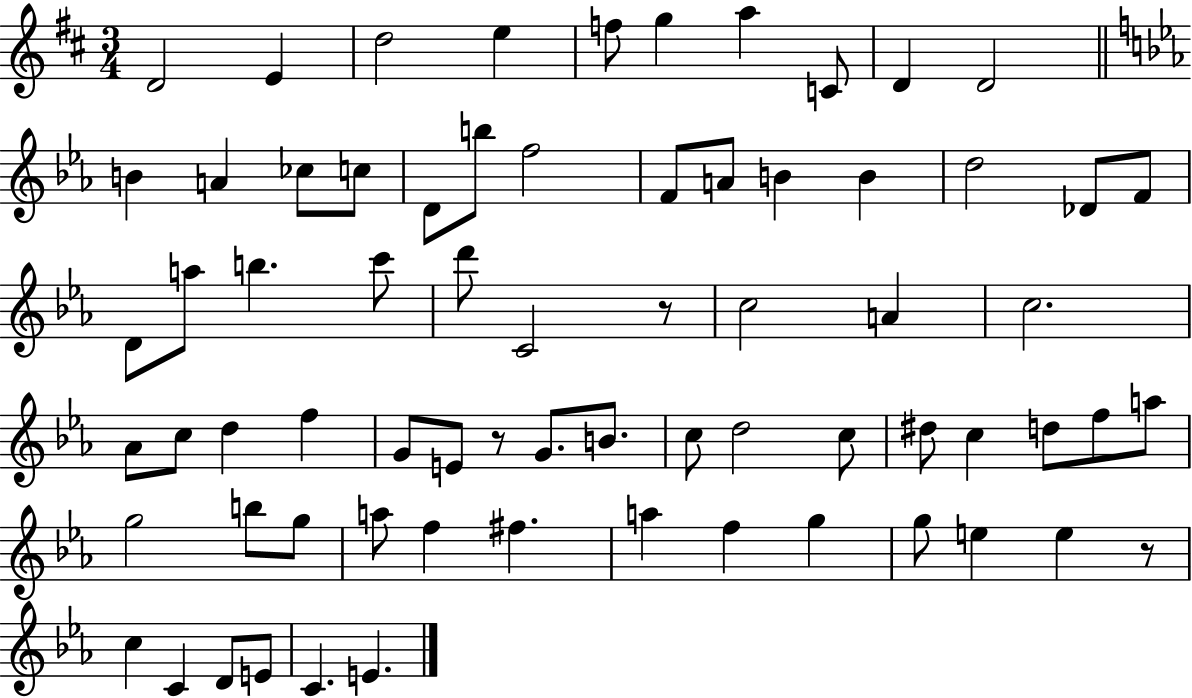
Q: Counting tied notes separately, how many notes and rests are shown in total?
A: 70